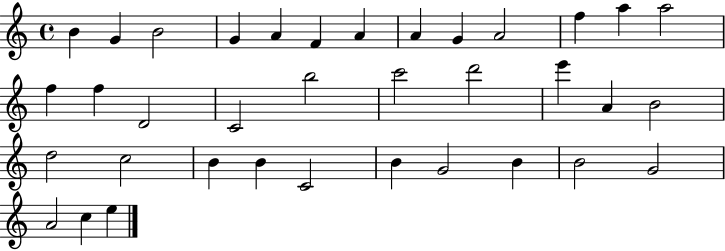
{
  \clef treble
  \time 4/4
  \defaultTimeSignature
  \key c \major
  b'4 g'4 b'2 | g'4 a'4 f'4 a'4 | a'4 g'4 a'2 | f''4 a''4 a''2 | \break f''4 f''4 d'2 | c'2 b''2 | c'''2 d'''2 | e'''4 a'4 b'2 | \break d''2 c''2 | b'4 b'4 c'2 | b'4 g'2 b'4 | b'2 g'2 | \break a'2 c''4 e''4 | \bar "|."
}